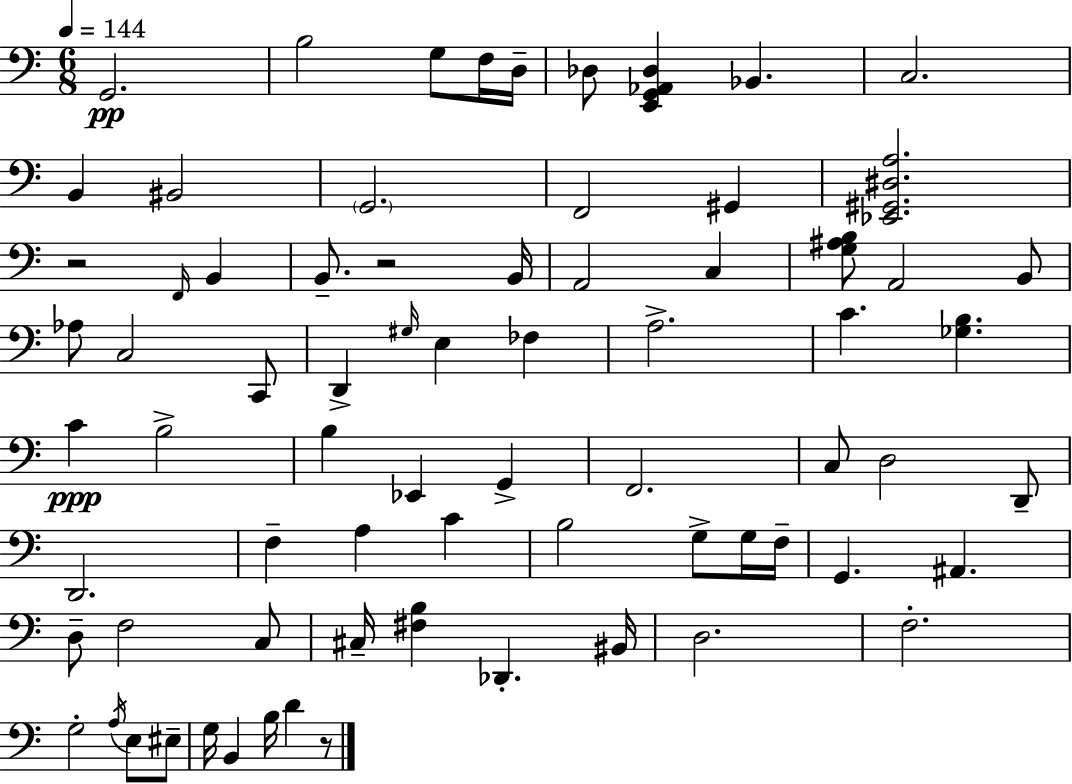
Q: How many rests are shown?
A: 3